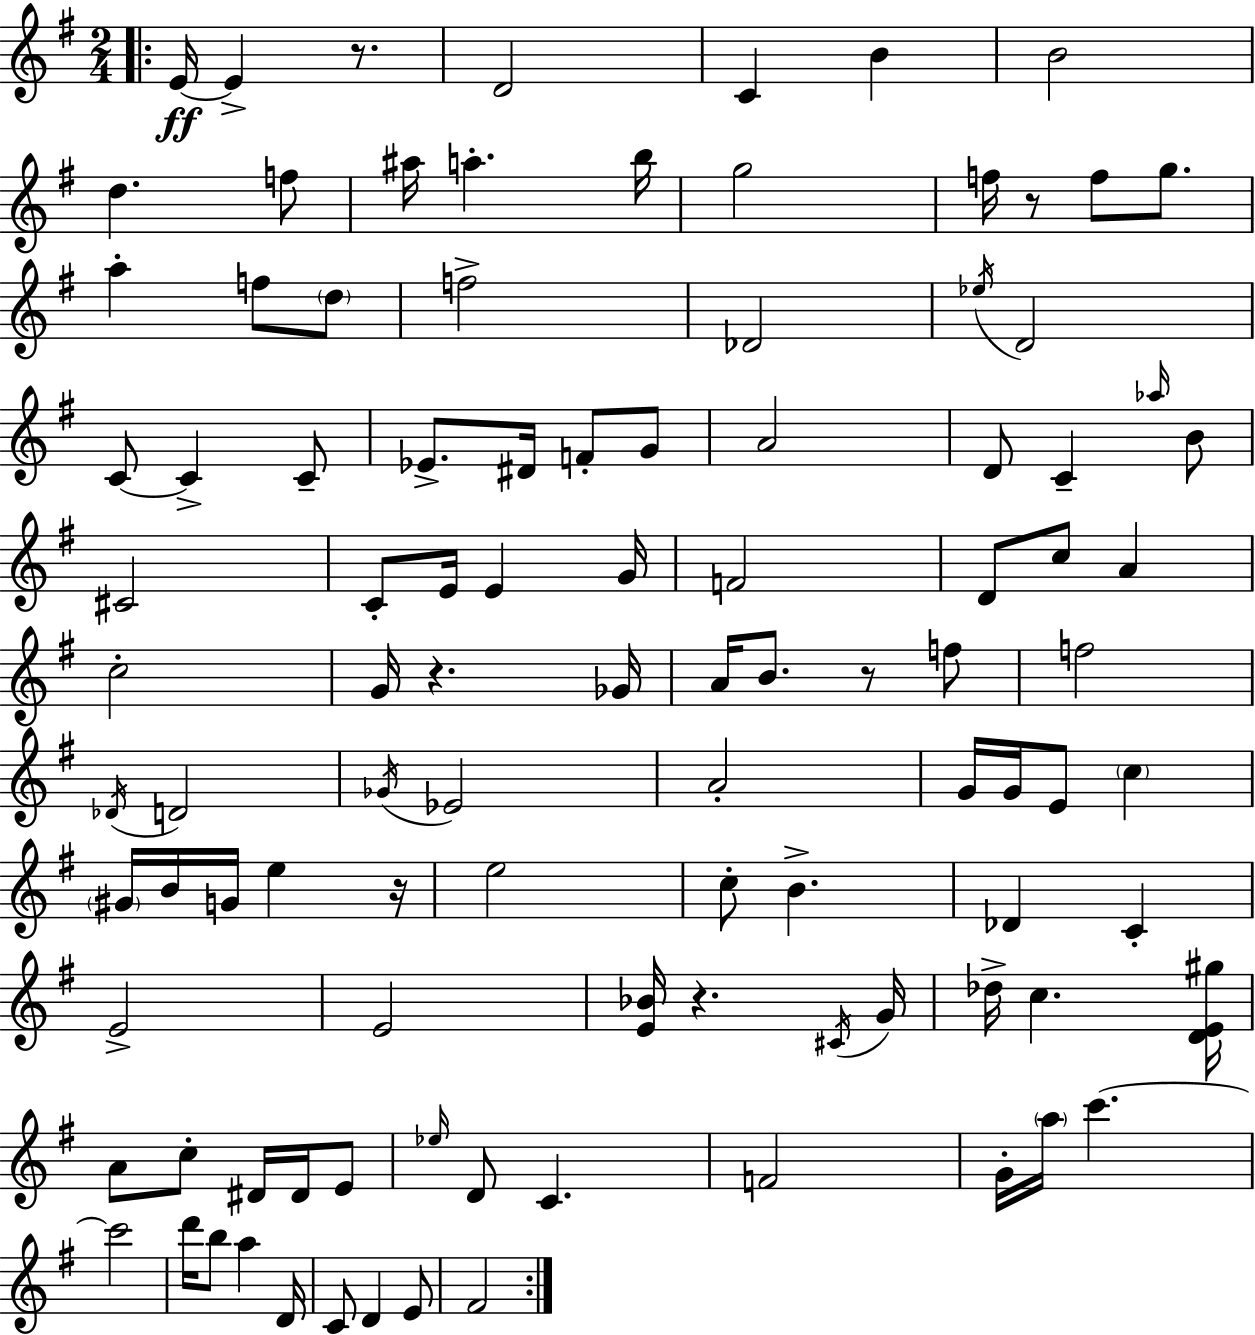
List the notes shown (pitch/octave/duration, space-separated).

E4/s E4/q R/e. D4/h C4/q B4/q B4/h D5/q. F5/e A#5/s A5/q. B5/s G5/h F5/s R/e F5/e G5/e. A5/q F5/e D5/e F5/h Db4/h {Eb5/s} D4/h C4/e C4/q C4/e Eb4/e. D#4/s F4/e G4/e A4/h D4/e C4/q {Ab5/s} B4/e C#4/h C4/e E4/s E4/q G4/s F4/h D4/e C5/e A4/q C5/h G4/s R/q. Gb4/s A4/s B4/e. R/e F5/e F5/h {Db4/s} D4/h {Gb4/s} Eb4/h A4/h G4/s G4/s E4/e C5/q G#4/s B4/s G4/s E5/q R/s E5/h C5/e B4/q. Db4/q C4/q E4/h E4/h [E4,Bb4]/s R/q. {C#4/s} G4/s Db5/s C5/q. [D4,E4,G#5]/s A4/e C5/e D#4/s D#4/s E4/e {Eb5/s} D4/e C4/q. F4/h G4/s A5/s C6/q. C6/h D6/s B5/e A5/q D4/s C4/e D4/q E4/e F#4/h